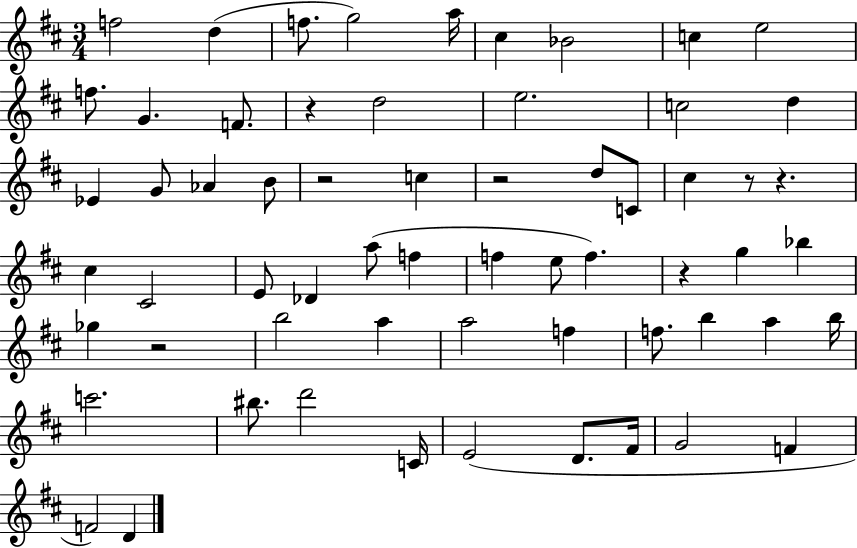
{
  \clef treble
  \numericTimeSignature
  \time 3/4
  \key d \major
  f''2 d''4( | f''8. g''2) a''16 | cis''4 bes'2 | c''4 e''2 | \break f''8. g'4. f'8. | r4 d''2 | e''2. | c''2 d''4 | \break ees'4 g'8 aes'4 b'8 | r2 c''4 | r2 d''8 c'8 | cis''4 r8 r4. | \break cis''4 cis'2 | e'8 des'4 a''8( f''4 | f''4 e''8 f''4.) | r4 g''4 bes''4 | \break ges''4 r2 | b''2 a''4 | a''2 f''4 | f''8. b''4 a''4 b''16 | \break c'''2. | bis''8. d'''2 c'16 | e'2( d'8. fis'16 | g'2 f'4 | \break f'2) d'4 | \bar "|."
}